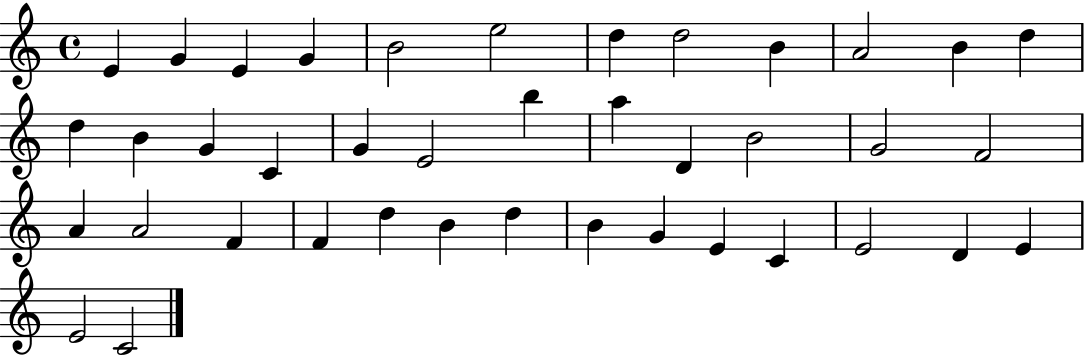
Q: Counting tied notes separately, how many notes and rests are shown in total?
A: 40